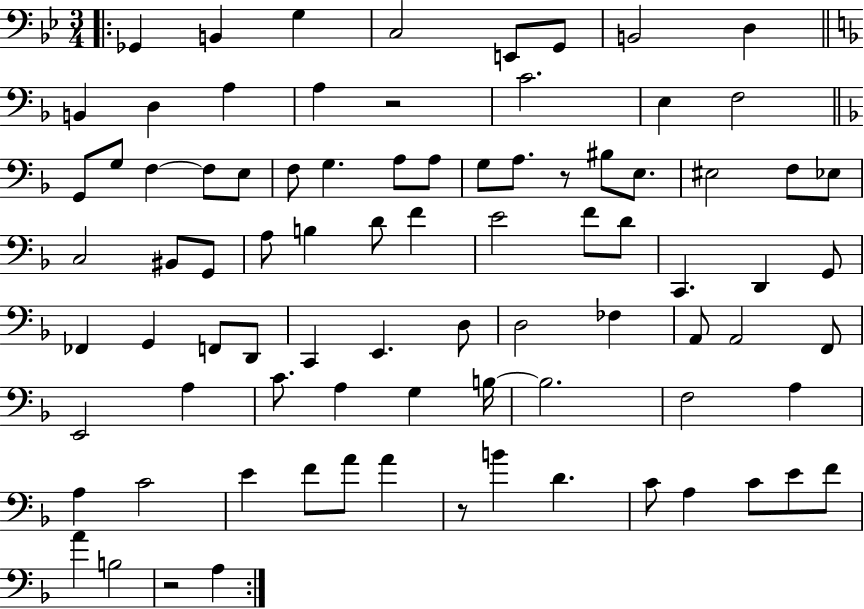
{
  \clef bass
  \numericTimeSignature
  \time 3/4
  \key bes \major
  \repeat volta 2 { \bar ".|:" ges,4 b,4 g4 | c2 e,8 g,8 | b,2 d4 | \bar "||" \break \key d \minor b,4 d4 a4 | a4 r2 | c'2. | e4 f2 | \break \bar "||" \break \key d \minor g,8 g8 f4~ f8 e8 | f8 g4. a8 a8 | g8 a8. r8 bis8 e8. | eis2 f8 ees8 | \break c2 bis,8 g,8 | a8 b4 d'8 f'4 | e'2 f'8 d'8 | c,4. d,4 g,8 | \break fes,4 g,4 f,8 d,8 | c,4 e,4. d8 | d2 fes4 | a,8 a,2 f,8 | \break e,2 a4 | c'8. a4 g4 b16~ | b2. | f2 a4 | \break a4 c'2 | e'4 f'8 a'8 a'4 | r8 b'4 d'4. | c'8 a4 c'8 e'8 f'8 | \break a'4 b2 | r2 a4 | }
}